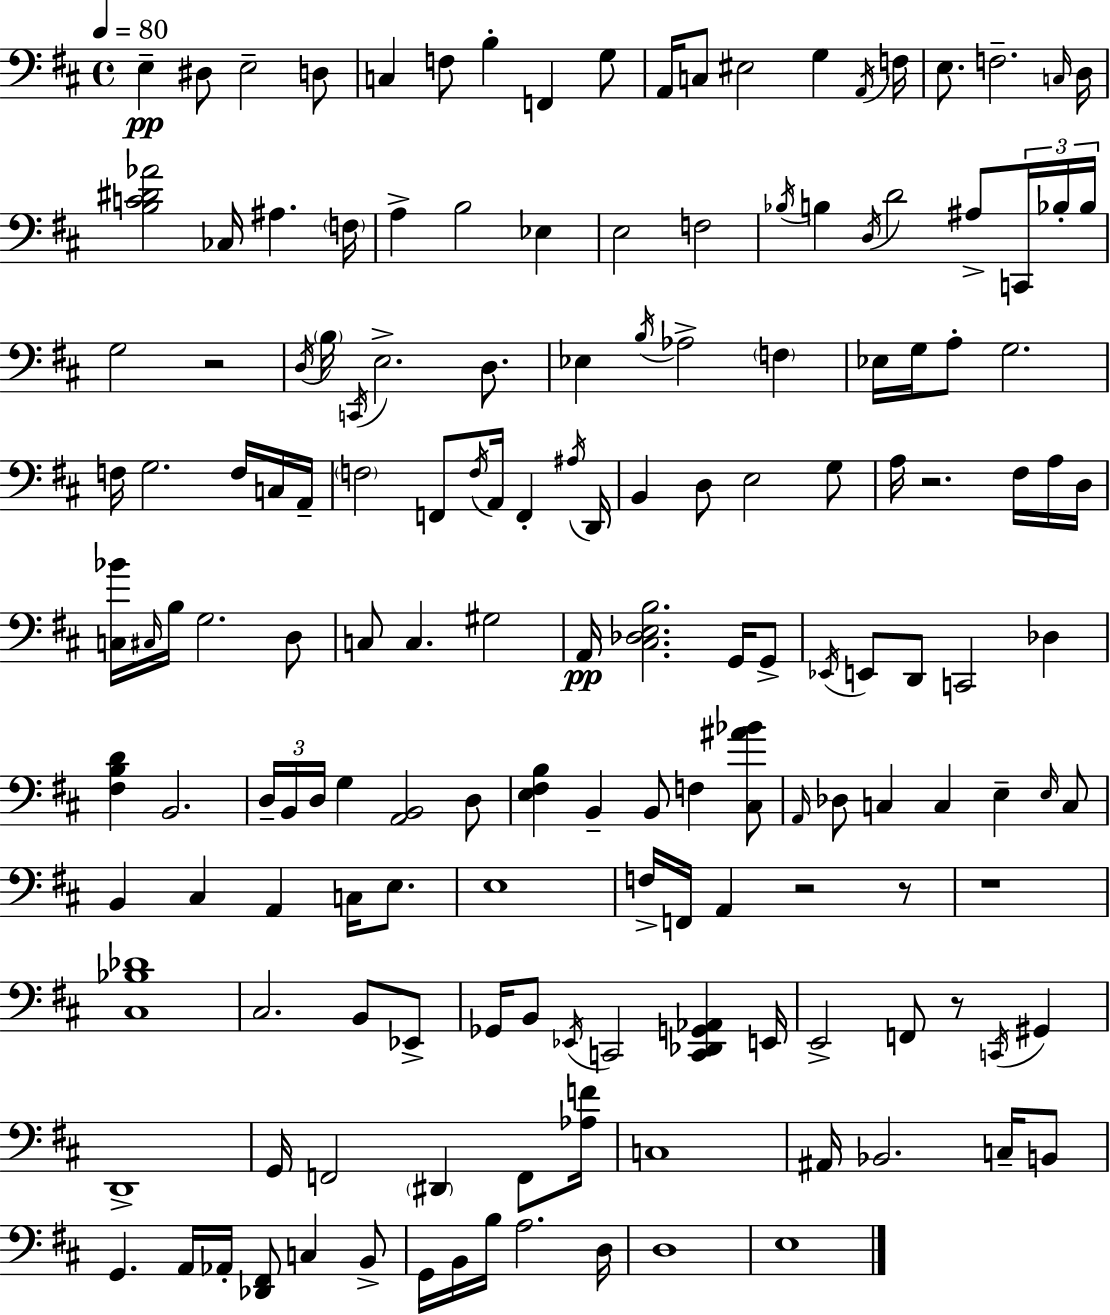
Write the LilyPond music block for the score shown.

{
  \clef bass
  \time 4/4
  \defaultTimeSignature
  \key d \major
  \tempo 4 = 80
  e4--\pp dis8 e2-- d8 | c4 f8 b4-. f,4 g8 | a,16 c8 eis2 g4 \acciaccatura { a,16 } f16 | e8. f2.-- \grace { c16 } d16 | \break <b c' dis' aes'>2 ces16 ais4. \parenthesize f16 | a4-> b2 ees4 | e2 f2 | \acciaccatura { bes16 } b4 \acciaccatura { d16 } d'2 ais8-> \tuplet 3/2 { c,16 bes16-. bes16 } | \break g2 r2 | \acciaccatura { d16 } \parenthesize b16 \acciaccatura { c,16 } e2.-> d8. | ees4 \acciaccatura { b16 } aes2-> \parenthesize f4 | ees16 g16 a8-. g2. | \break f16 g2. f16 c16 a,16-- | \parenthesize f2 f,8 \acciaccatura { f16 } a,16 f,4-. \acciaccatura { ais16 } d,16 | b,4 d8 e2 g8 | a16 r2. fis16 a16 d16 | \break <c bes'>16 \grace { cis16 } b16 g2. d8 | c8 c4. gis2 | a,16\pp <cis des e b>2. g,16 g,8-> | \acciaccatura { ees,16 } e,8 d,8 c,2 des4 | \break <fis b d'>4 b,2. | \tuplet 3/2 { d16-- b,16 d16 } g4 <a, b,>2 d8 | <e fis b>4 b,4-- b,8 f4 <cis ais' bes'>8 | \grace { a,16 } des8 c4 c4 e4-- \grace { e16 } c8 | \break b,4 cis4 a,4 c16 e8. | e1 | f16-> f,16 a,4 r2 r8 | r1 | \break <cis bes des'>1 | cis2. b,8 ees,8-> | ges,16 b,8 \acciaccatura { ees,16 } c,2 <c, des, g, aes,>4 e,16 | e,2-> f,8 r8 \acciaccatura { c,16 } gis,4 | \break d,1-> | g,16 f,2 \parenthesize dis,4 f,8 <aes f'>16 | c1 | ais,16 bes,2. c16-- b,8 | \break g,4. a,16 aes,16-. <des, fis,>8 c4 b,8-> | g,16 b,16 b16 a2. d16 | d1 | e1 | \break \bar "|."
}